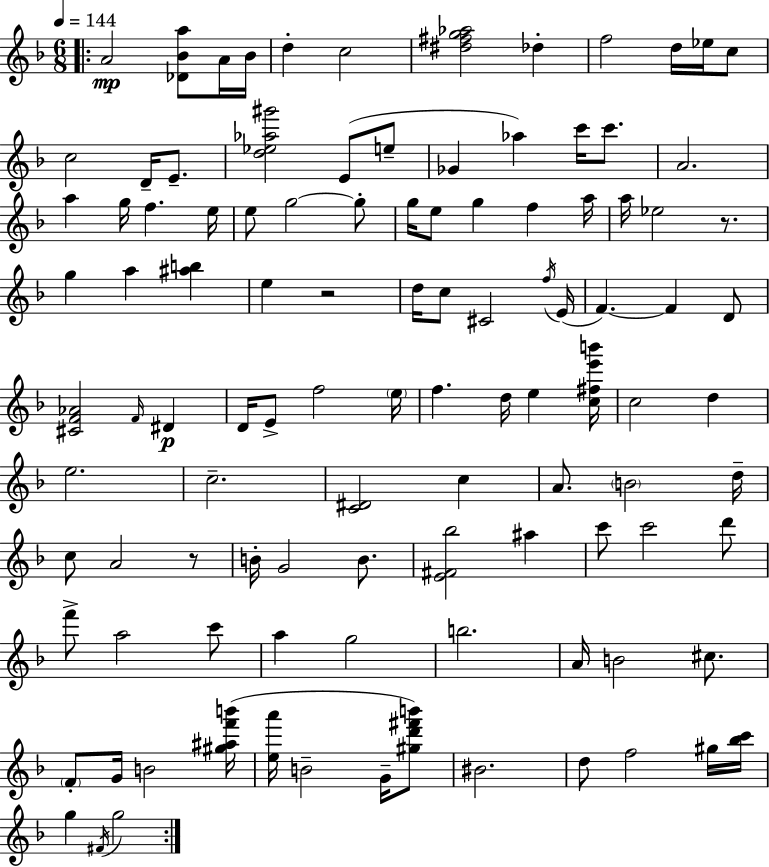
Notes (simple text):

A4/h [Db4,Bb4,A5]/e A4/s Bb4/s D5/q C5/h [D#5,F#5,G5,Ab5]/h Db5/q F5/h D5/s Eb5/s C5/e C5/h D4/s E4/e. [D5,Eb5,Ab5,G#6]/h E4/e E5/e Gb4/q Ab5/q C6/s C6/e. A4/h. A5/q G5/s F5/q. E5/s E5/e G5/h G5/e G5/s E5/e G5/q F5/q A5/s A5/s Eb5/h R/e. G5/q A5/q [A#5,B5]/q E5/q R/h D5/s C5/e C#4/h {F5/s} E4/s F4/q. F4/q D4/e [C#4,F4,Ab4]/h {F4/s} D#4/q D4/s E4/e F5/h E5/s F5/q. D5/s E5/q [C5,F#5,E6,B6]/s C5/h D5/q E5/h. C5/h. [C4,D#4]/h C5/q A4/e. B4/h D5/s C5/e A4/h R/e B4/s G4/h B4/e. [E4,F#4,Bb5]/h A#5/q C6/e C6/h D6/e F6/e A5/h C6/e A5/q G5/h B5/h. A4/s B4/h C#5/e. F4/e G4/s B4/h [G#5,A#5,F6,B6]/s [E5,A6]/s B4/h G4/s [G#5,D6,F#6,B6]/e B#4/h. D5/e F5/h G#5/s [Bb5,C6]/s G5/q {F#4/s} G5/h